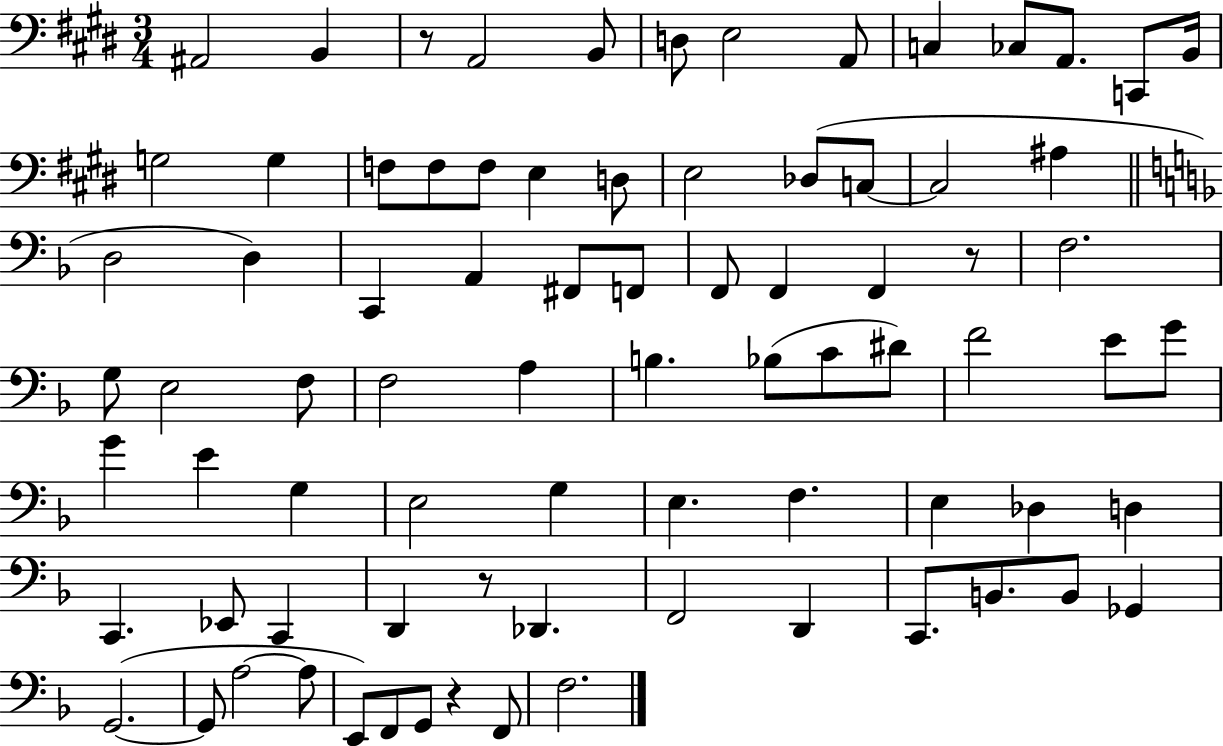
X:1
T:
M:3/4
L:1/8
K:E clef=bass
^A,,4 B,,2 | z A,,4 B,, | =D, E,4 A,, | =C,2 _C, A,,3/2 =C,, B,,/2 |
=G,4 =G,2 | =F, =F, =F, E,2 =D, | E,4 (_D, =C,- | =C,4 ^A,2 ||
K:Dm clef=bass
D,4 D,2) | C,,2 A,,2 ^F,, =F,, | F,, F,,2 F,,2 z | F,6 |
G, E,4 F, | F,4 A,2 | =B,3 (_B, C ^D) | F4 E G |
G2 E2 G,2 | E,4 G,2 | E,3 F,3 | E,2 _D,2 =D,2 |
C,,3 _E,, C,,2 | D,,2 z _D,,3 | F,,4 D,,2 | C,,3/2 =B,,3/2 =B,, _G,,2 |
(G,,6- | G,, A,4- A, | E,,) F,, G,, z2 F,, | F,6 |]